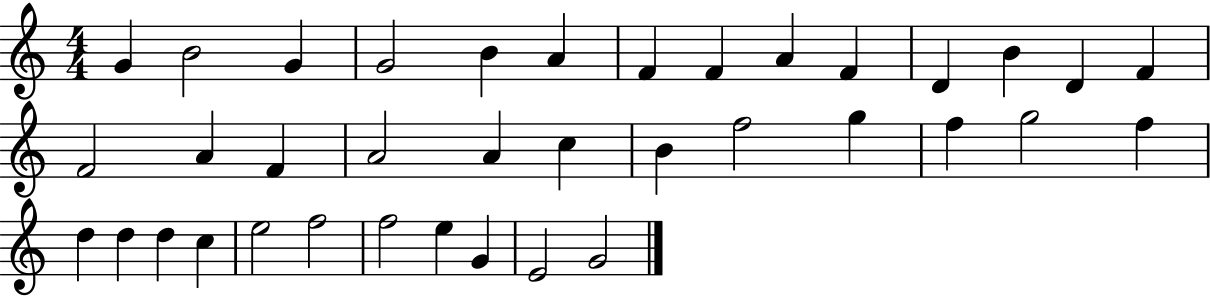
X:1
T:
M:4/4
L:1/8
K:C
G2 B4 G2 | G4 B2 A2 | F2 F2 A2 F2 | D2 B2 D2 F2 |
F4 A2 F2 | A4 A2 c2 | B2 f4 g2 | f2 g4 f2 |
d2 d2 d2 c2 | e4 f4 | f4 e2 G2 | E4 G4 |]